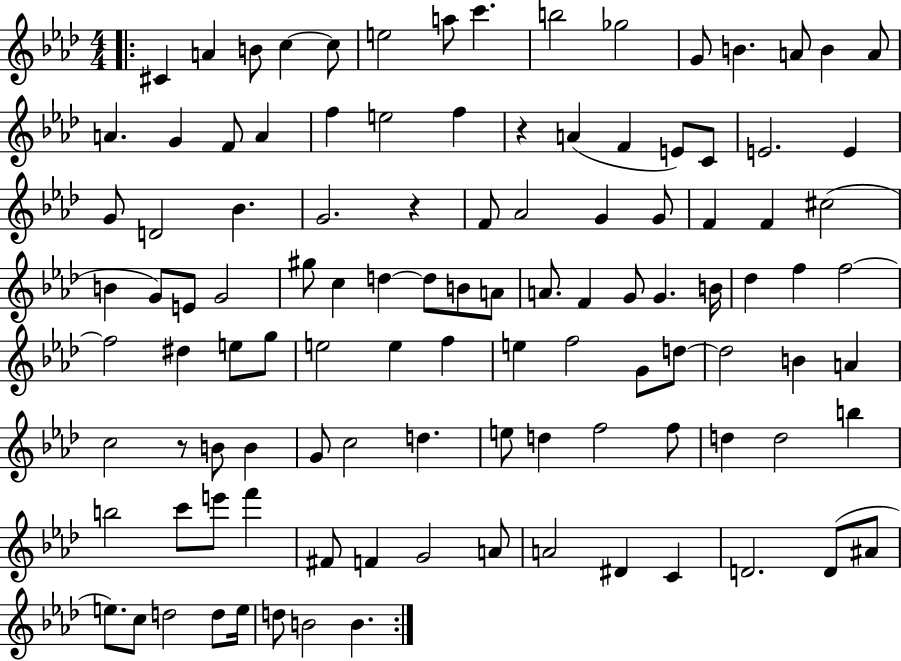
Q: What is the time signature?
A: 4/4